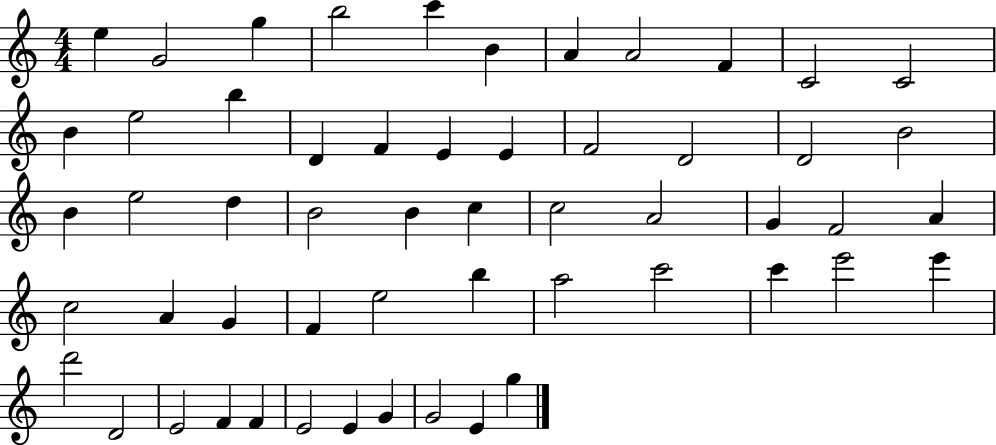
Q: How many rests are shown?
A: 0